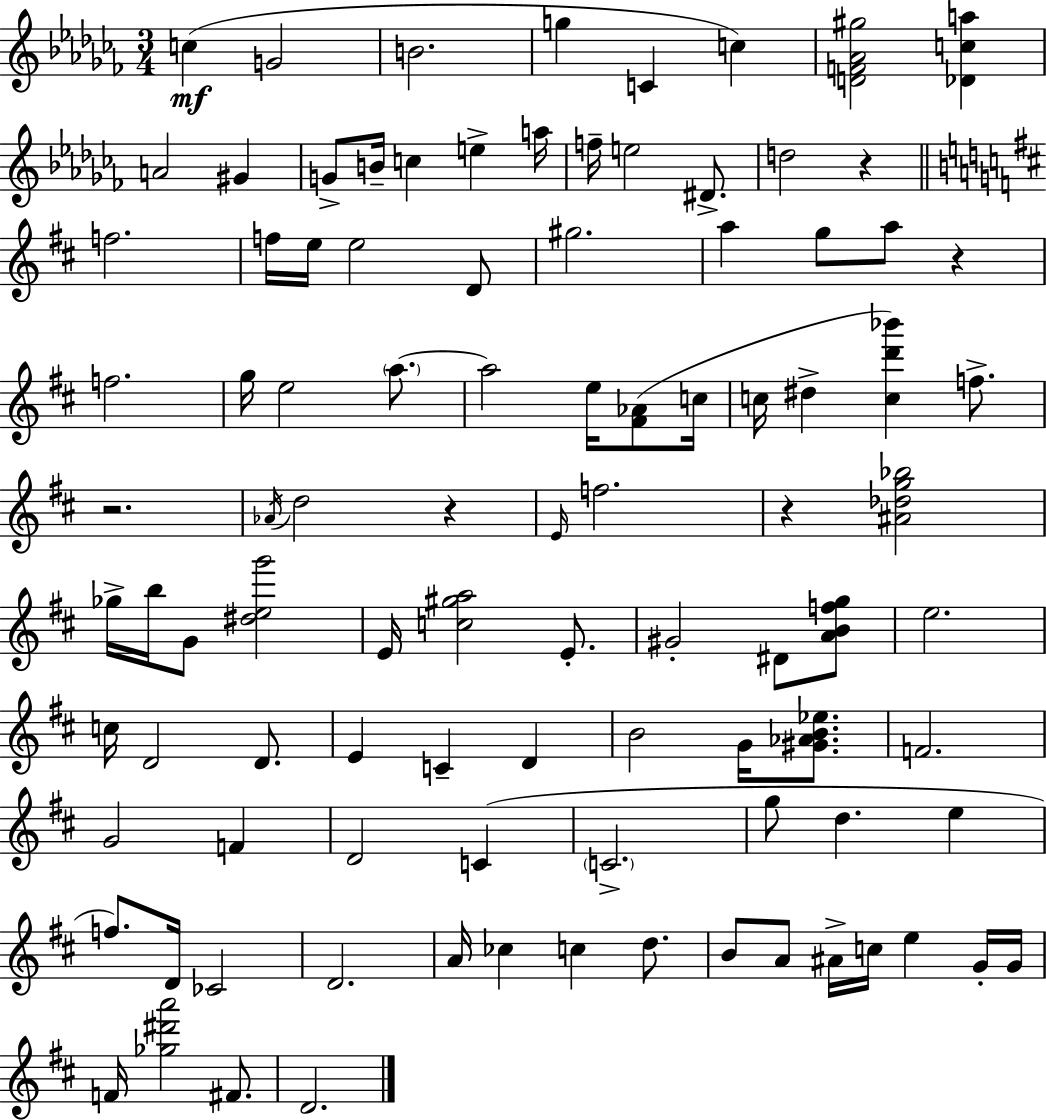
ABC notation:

X:1
T:
M:3/4
L:1/8
K:Abm
(!mf!=c2 =G4 | =B6 | =g2 =C2 =c2) | [=D=FA^g]4 [_D=c=a]2 |
=A4 ^G2 | !accent!=G !tenuto!=B/2 =c2 !accent!=e2 =a/2 | !tenuto!=f/2 =e4 !accent!^D3/2 | =d4 z2 ||
K:Bm
=f6 | =f/2 e/2 e4 D | ^g6 | a2 g a z2 |
=f6 | g/2 e4 a3/2- | a4 e/2 ([F_A] =c/2 | =c/2 !accent!^d2 [=c=d'_b']2) !accent!=f3/2 |
z6 | {/_A/2} d4 z2 | {E/2} =f6 | z2 [^A_dg_b]4 |
!accent!_g/2 b/2 =G [^de=g']4 | E/2 [=c^ga]4 .E3/2 | .^G4 ^D [AB=f=g] | e6 |
=c/2 D4 D3/2 | E2 !tenuto!=C2 D2 | B4 G/2 [^G_AB_e]3/2 | =F6 |
G4 =F2 | D4 (=C2 | !accent!=C6 | g d3 e2 |
=f3/2) D/2 _C4 | D6 | A/2 _c2 =c2 d3/2 | B A !accent!^A/2 =c/2 e2 .G/2 G/2 |
=F/2 [_g^d'a']4 ^F3/2 | D6 |]